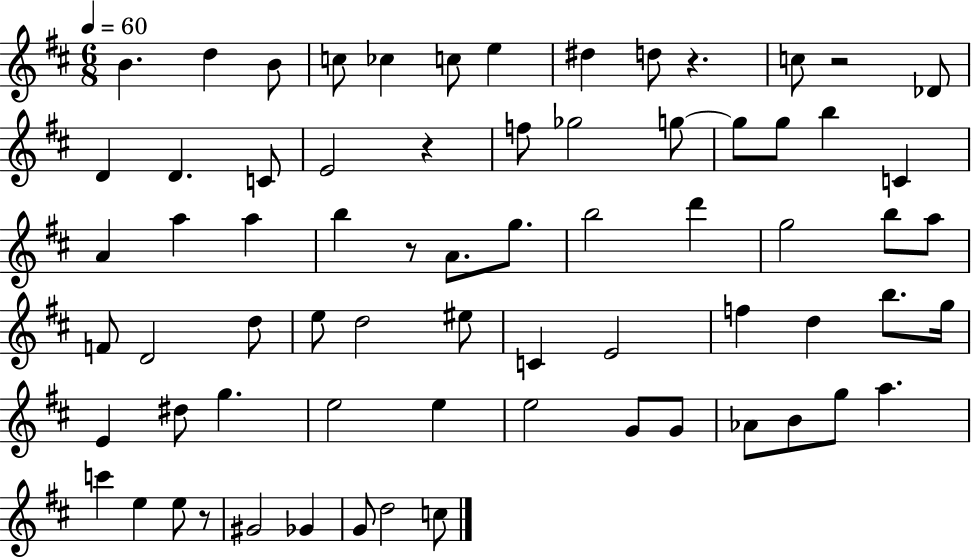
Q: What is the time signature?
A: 6/8